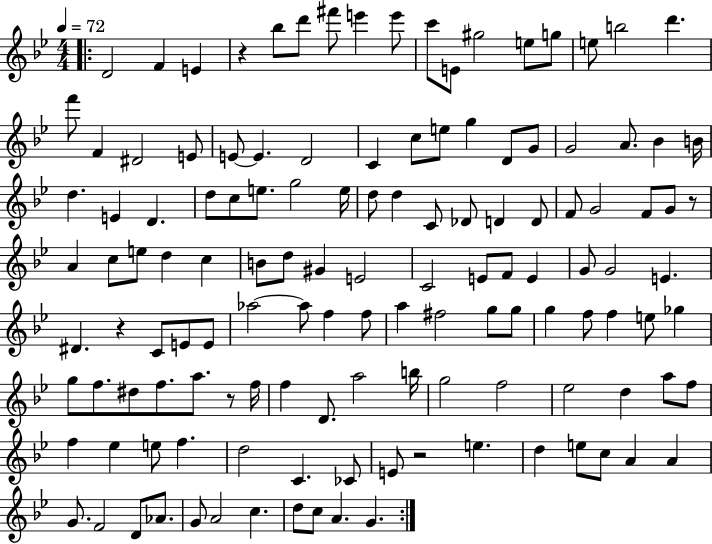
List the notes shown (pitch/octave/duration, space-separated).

D4/h F4/q E4/q R/q Bb5/e D6/e F#6/e E6/q E6/e C6/e E4/e G#5/h E5/e G5/e E5/e B5/h D6/q. F6/e F4/q D#4/h E4/e E4/e E4/q. D4/h C4/q C5/e E5/e G5/q D4/e G4/e G4/h A4/e. Bb4/q B4/s D5/q. E4/q D4/q. D5/e C5/e E5/e. G5/h E5/s D5/e D5/q C4/e Db4/e D4/q D4/e F4/e G4/h F4/e G4/e R/e A4/q C5/e E5/e D5/q C5/q B4/e D5/e G#4/q E4/h C4/h E4/e F4/e E4/q G4/e G4/h E4/q. D#4/q. R/q C4/e E4/e E4/e Ab5/h Ab5/e F5/q F5/e A5/q F#5/h G5/e G5/e G5/q F5/e F5/q E5/e Gb5/q G5/e F5/e. D#5/e F5/e. A5/e. R/e F5/s F5/q D4/e. A5/h B5/s G5/h F5/h Eb5/h D5/q A5/e F5/e F5/q Eb5/q E5/e F5/q. D5/h C4/q. Cb4/e E4/e R/h E5/q. D5/q E5/e C5/e A4/q A4/q G4/e. F4/h D4/e Ab4/e. G4/e A4/h C5/q. D5/e C5/e A4/q. G4/q.